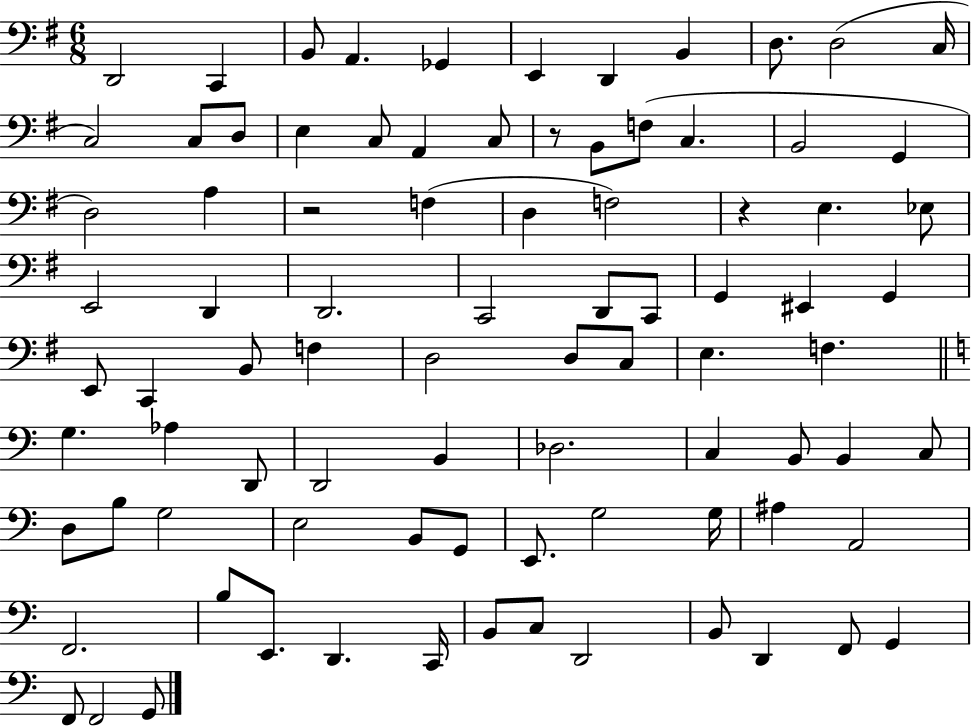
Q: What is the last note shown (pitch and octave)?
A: G2